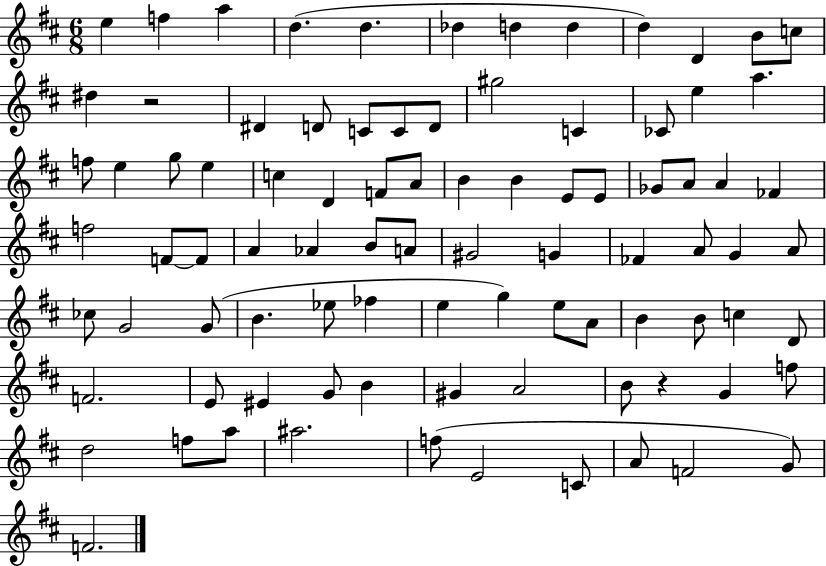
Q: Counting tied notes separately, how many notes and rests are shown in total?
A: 89